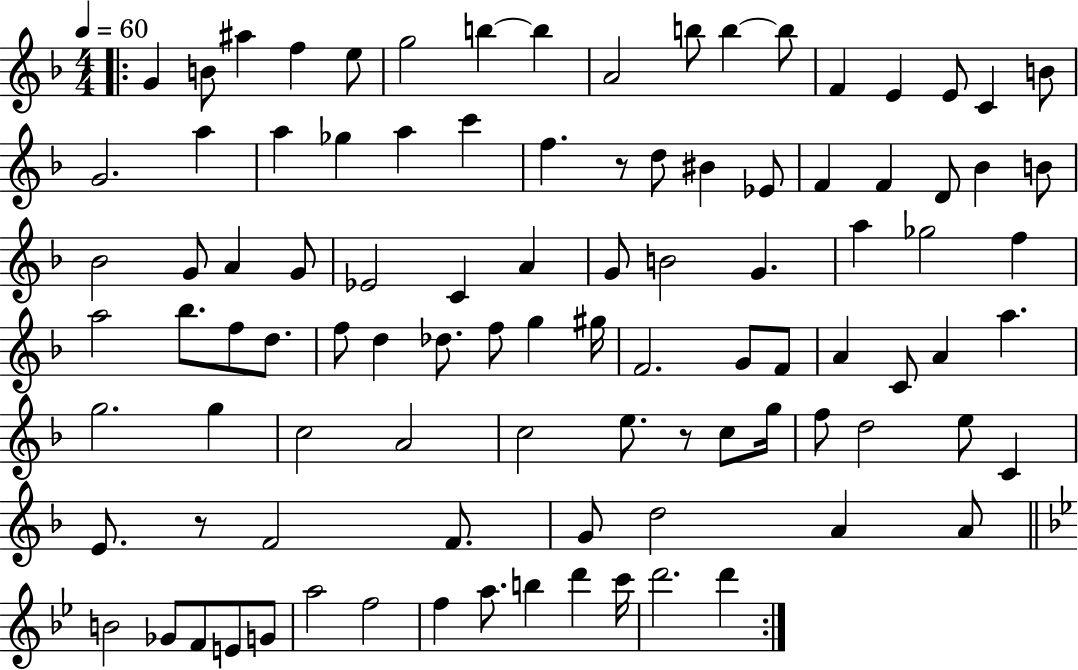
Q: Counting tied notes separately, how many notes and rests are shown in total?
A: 98